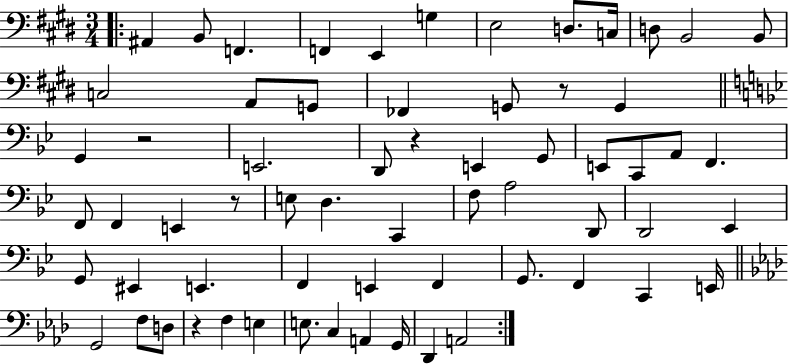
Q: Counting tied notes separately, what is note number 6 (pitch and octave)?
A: G3